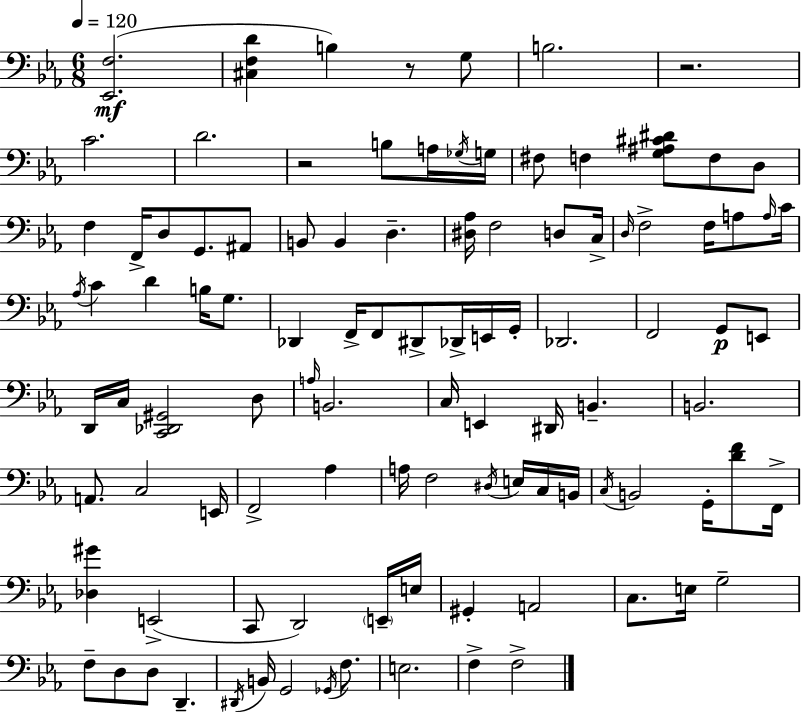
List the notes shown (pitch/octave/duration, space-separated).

[Eb2,F3]/h. [C#3,F3,D4]/q B3/q R/e G3/e B3/h. R/h. C4/h. D4/h. R/h B3/e A3/s {Gb3/s} G3/s F#3/e F3/q [G3,A#3,C#4,D#4]/e F3/e D3/e F3/q F2/s D3/e G2/e. A#2/e B2/e B2/q D3/q. [D#3,Ab3]/s F3/h D3/e C3/s {D3/s} F3/h F3/s A3/e {A3/s} C4/s {Ab3/s} C4/q D4/q B3/s G3/e. Db2/q F2/s F2/e D#2/e Db2/s E2/s G2/s Db2/h. F2/h G2/e E2/e D2/s C3/s [C2,Db2,G#2]/h D3/e {A3/s} B2/h. C3/s E2/q D#2/s B2/q. B2/h. A2/e. C3/h E2/s F2/h Ab3/q A3/s F3/h {D#3/s} E3/s C3/s B2/s {C3/s} B2/h G2/s [D4,F4]/e F2/s [Db3,G#4]/q E2/h C2/e D2/h E2/s E3/s G#2/q A2/h C3/e. E3/s G3/h F3/e D3/e D3/e D2/q. {D#2/s} B2/s G2/h {Gb2/s} F3/e. E3/h. F3/q F3/h